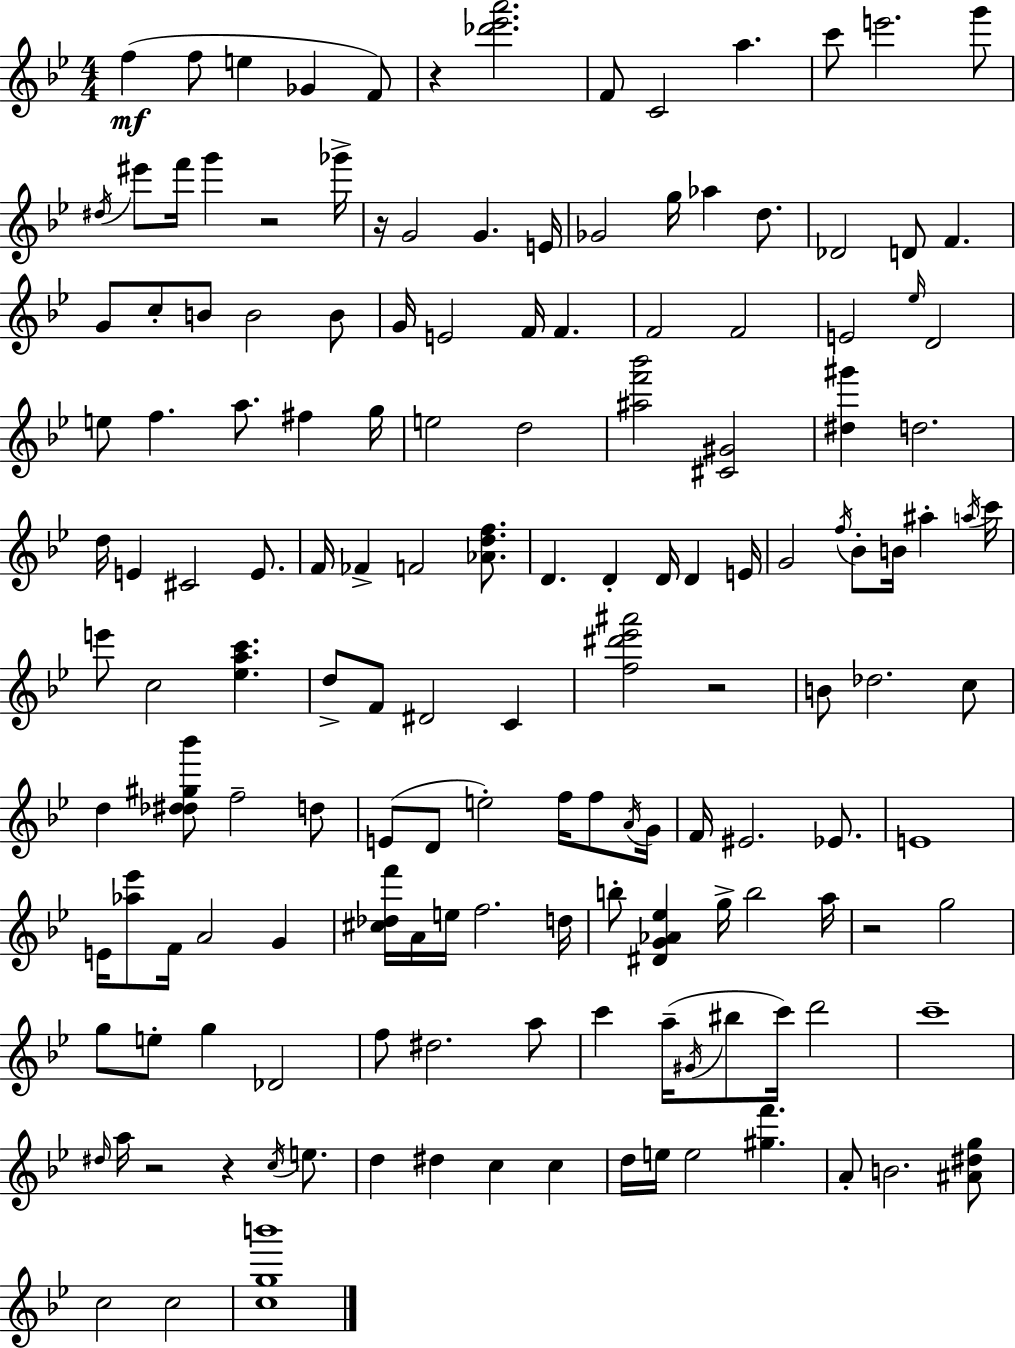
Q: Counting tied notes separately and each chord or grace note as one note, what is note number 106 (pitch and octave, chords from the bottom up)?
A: E5